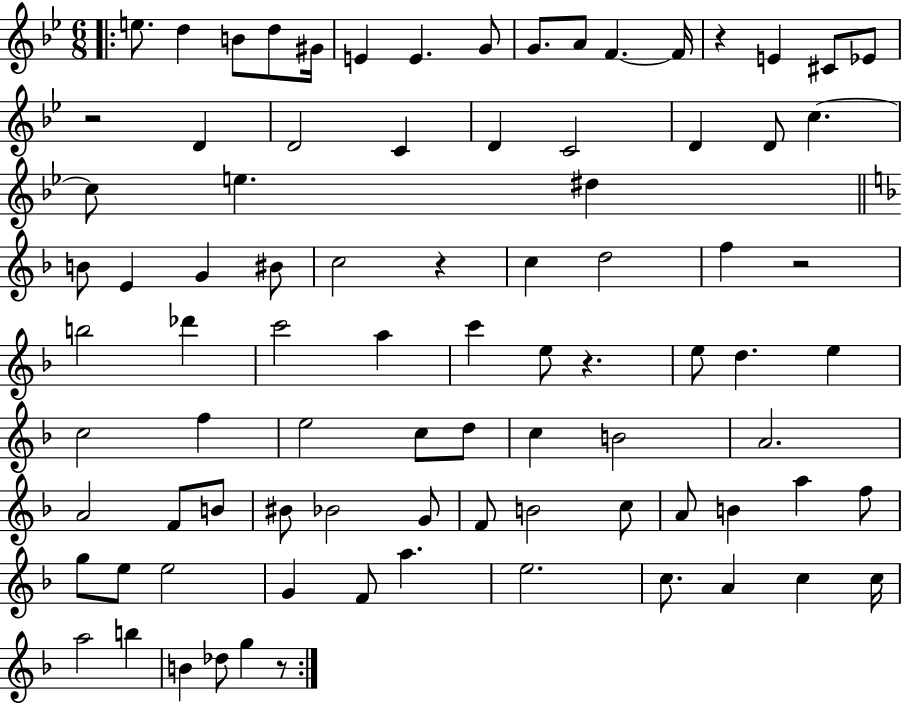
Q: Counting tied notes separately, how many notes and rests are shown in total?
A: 86